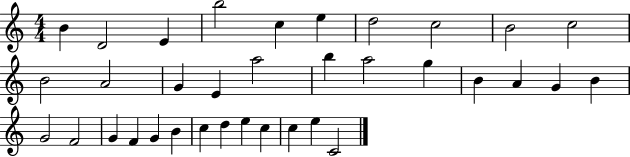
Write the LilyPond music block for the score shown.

{
  \clef treble
  \numericTimeSignature
  \time 4/4
  \key c \major
  b'4 d'2 e'4 | b''2 c''4 e''4 | d''2 c''2 | b'2 c''2 | \break b'2 a'2 | g'4 e'4 a''2 | b''4 a''2 g''4 | b'4 a'4 g'4 b'4 | \break g'2 f'2 | g'4 f'4 g'4 b'4 | c''4 d''4 e''4 c''4 | c''4 e''4 c'2 | \break \bar "|."
}